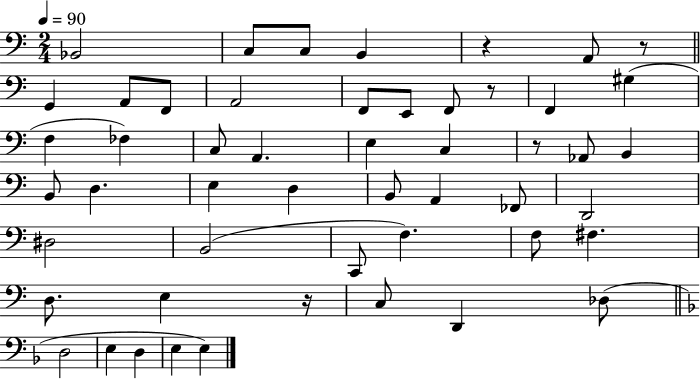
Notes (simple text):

Bb2/h C3/e C3/e B2/q R/q A2/e R/e G2/q A2/e F2/e A2/h F2/e E2/e F2/e R/e F2/q G#3/q F3/q Fb3/q C3/e A2/q. E3/q C3/q R/e Ab2/e B2/q B2/e D3/q. E3/q D3/q B2/e A2/q Fb2/e D2/h D#3/h B2/h C2/e F3/q. F3/e F#3/q. D3/e. E3/q R/s C3/e D2/q Db3/e D3/h E3/q D3/q E3/q E3/q